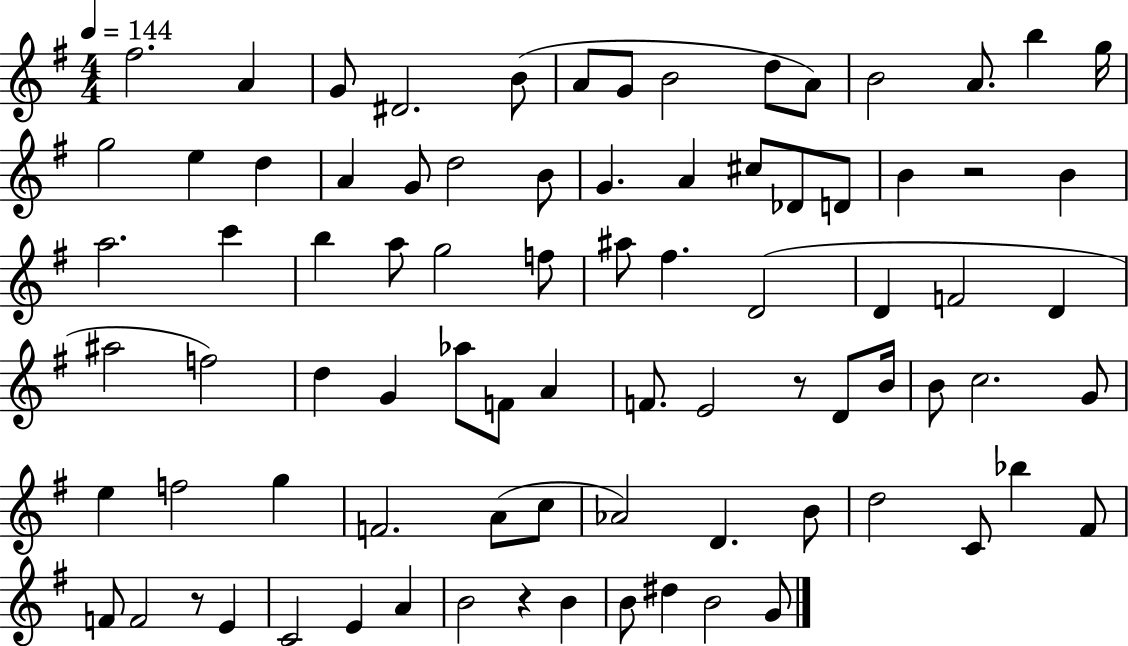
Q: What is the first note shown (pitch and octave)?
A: F#5